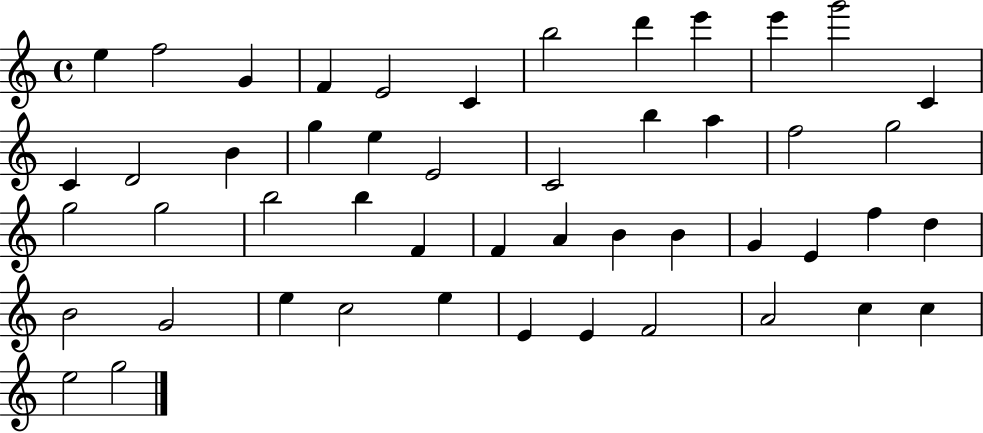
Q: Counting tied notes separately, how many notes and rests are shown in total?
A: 49